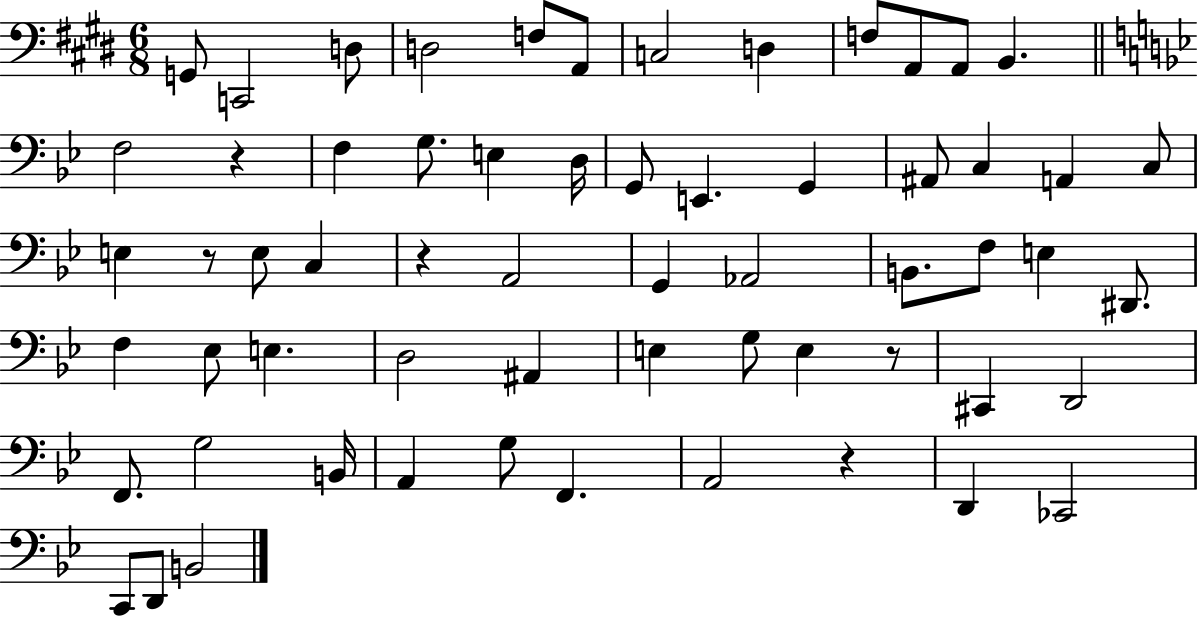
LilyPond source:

{
  \clef bass
  \numericTimeSignature
  \time 6/8
  \key e \major
  g,8 c,2 d8 | d2 f8 a,8 | c2 d4 | f8 a,8 a,8 b,4. | \break \bar "||" \break \key bes \major f2 r4 | f4 g8. e4 d16 | g,8 e,4. g,4 | ais,8 c4 a,4 c8 | \break e4 r8 e8 c4 | r4 a,2 | g,4 aes,2 | b,8. f8 e4 dis,8. | \break f4 ees8 e4. | d2 ais,4 | e4 g8 e4 r8 | cis,4 d,2 | \break f,8. g2 b,16 | a,4 g8 f,4. | a,2 r4 | d,4 ces,2 | \break c,8 d,8 b,2 | \bar "|."
}